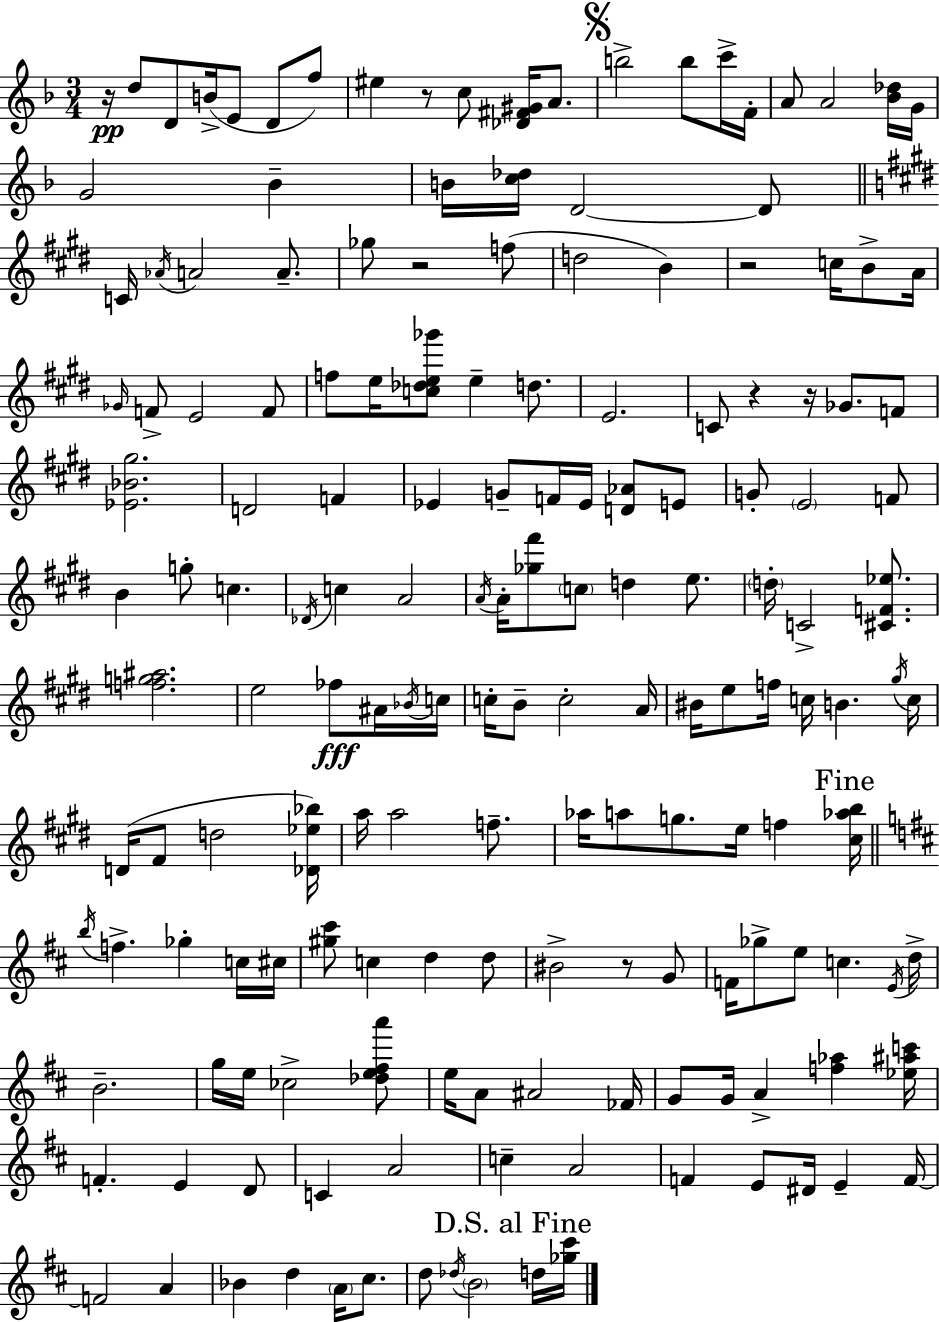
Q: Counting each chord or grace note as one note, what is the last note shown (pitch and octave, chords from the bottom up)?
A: [Gb5,C#6]